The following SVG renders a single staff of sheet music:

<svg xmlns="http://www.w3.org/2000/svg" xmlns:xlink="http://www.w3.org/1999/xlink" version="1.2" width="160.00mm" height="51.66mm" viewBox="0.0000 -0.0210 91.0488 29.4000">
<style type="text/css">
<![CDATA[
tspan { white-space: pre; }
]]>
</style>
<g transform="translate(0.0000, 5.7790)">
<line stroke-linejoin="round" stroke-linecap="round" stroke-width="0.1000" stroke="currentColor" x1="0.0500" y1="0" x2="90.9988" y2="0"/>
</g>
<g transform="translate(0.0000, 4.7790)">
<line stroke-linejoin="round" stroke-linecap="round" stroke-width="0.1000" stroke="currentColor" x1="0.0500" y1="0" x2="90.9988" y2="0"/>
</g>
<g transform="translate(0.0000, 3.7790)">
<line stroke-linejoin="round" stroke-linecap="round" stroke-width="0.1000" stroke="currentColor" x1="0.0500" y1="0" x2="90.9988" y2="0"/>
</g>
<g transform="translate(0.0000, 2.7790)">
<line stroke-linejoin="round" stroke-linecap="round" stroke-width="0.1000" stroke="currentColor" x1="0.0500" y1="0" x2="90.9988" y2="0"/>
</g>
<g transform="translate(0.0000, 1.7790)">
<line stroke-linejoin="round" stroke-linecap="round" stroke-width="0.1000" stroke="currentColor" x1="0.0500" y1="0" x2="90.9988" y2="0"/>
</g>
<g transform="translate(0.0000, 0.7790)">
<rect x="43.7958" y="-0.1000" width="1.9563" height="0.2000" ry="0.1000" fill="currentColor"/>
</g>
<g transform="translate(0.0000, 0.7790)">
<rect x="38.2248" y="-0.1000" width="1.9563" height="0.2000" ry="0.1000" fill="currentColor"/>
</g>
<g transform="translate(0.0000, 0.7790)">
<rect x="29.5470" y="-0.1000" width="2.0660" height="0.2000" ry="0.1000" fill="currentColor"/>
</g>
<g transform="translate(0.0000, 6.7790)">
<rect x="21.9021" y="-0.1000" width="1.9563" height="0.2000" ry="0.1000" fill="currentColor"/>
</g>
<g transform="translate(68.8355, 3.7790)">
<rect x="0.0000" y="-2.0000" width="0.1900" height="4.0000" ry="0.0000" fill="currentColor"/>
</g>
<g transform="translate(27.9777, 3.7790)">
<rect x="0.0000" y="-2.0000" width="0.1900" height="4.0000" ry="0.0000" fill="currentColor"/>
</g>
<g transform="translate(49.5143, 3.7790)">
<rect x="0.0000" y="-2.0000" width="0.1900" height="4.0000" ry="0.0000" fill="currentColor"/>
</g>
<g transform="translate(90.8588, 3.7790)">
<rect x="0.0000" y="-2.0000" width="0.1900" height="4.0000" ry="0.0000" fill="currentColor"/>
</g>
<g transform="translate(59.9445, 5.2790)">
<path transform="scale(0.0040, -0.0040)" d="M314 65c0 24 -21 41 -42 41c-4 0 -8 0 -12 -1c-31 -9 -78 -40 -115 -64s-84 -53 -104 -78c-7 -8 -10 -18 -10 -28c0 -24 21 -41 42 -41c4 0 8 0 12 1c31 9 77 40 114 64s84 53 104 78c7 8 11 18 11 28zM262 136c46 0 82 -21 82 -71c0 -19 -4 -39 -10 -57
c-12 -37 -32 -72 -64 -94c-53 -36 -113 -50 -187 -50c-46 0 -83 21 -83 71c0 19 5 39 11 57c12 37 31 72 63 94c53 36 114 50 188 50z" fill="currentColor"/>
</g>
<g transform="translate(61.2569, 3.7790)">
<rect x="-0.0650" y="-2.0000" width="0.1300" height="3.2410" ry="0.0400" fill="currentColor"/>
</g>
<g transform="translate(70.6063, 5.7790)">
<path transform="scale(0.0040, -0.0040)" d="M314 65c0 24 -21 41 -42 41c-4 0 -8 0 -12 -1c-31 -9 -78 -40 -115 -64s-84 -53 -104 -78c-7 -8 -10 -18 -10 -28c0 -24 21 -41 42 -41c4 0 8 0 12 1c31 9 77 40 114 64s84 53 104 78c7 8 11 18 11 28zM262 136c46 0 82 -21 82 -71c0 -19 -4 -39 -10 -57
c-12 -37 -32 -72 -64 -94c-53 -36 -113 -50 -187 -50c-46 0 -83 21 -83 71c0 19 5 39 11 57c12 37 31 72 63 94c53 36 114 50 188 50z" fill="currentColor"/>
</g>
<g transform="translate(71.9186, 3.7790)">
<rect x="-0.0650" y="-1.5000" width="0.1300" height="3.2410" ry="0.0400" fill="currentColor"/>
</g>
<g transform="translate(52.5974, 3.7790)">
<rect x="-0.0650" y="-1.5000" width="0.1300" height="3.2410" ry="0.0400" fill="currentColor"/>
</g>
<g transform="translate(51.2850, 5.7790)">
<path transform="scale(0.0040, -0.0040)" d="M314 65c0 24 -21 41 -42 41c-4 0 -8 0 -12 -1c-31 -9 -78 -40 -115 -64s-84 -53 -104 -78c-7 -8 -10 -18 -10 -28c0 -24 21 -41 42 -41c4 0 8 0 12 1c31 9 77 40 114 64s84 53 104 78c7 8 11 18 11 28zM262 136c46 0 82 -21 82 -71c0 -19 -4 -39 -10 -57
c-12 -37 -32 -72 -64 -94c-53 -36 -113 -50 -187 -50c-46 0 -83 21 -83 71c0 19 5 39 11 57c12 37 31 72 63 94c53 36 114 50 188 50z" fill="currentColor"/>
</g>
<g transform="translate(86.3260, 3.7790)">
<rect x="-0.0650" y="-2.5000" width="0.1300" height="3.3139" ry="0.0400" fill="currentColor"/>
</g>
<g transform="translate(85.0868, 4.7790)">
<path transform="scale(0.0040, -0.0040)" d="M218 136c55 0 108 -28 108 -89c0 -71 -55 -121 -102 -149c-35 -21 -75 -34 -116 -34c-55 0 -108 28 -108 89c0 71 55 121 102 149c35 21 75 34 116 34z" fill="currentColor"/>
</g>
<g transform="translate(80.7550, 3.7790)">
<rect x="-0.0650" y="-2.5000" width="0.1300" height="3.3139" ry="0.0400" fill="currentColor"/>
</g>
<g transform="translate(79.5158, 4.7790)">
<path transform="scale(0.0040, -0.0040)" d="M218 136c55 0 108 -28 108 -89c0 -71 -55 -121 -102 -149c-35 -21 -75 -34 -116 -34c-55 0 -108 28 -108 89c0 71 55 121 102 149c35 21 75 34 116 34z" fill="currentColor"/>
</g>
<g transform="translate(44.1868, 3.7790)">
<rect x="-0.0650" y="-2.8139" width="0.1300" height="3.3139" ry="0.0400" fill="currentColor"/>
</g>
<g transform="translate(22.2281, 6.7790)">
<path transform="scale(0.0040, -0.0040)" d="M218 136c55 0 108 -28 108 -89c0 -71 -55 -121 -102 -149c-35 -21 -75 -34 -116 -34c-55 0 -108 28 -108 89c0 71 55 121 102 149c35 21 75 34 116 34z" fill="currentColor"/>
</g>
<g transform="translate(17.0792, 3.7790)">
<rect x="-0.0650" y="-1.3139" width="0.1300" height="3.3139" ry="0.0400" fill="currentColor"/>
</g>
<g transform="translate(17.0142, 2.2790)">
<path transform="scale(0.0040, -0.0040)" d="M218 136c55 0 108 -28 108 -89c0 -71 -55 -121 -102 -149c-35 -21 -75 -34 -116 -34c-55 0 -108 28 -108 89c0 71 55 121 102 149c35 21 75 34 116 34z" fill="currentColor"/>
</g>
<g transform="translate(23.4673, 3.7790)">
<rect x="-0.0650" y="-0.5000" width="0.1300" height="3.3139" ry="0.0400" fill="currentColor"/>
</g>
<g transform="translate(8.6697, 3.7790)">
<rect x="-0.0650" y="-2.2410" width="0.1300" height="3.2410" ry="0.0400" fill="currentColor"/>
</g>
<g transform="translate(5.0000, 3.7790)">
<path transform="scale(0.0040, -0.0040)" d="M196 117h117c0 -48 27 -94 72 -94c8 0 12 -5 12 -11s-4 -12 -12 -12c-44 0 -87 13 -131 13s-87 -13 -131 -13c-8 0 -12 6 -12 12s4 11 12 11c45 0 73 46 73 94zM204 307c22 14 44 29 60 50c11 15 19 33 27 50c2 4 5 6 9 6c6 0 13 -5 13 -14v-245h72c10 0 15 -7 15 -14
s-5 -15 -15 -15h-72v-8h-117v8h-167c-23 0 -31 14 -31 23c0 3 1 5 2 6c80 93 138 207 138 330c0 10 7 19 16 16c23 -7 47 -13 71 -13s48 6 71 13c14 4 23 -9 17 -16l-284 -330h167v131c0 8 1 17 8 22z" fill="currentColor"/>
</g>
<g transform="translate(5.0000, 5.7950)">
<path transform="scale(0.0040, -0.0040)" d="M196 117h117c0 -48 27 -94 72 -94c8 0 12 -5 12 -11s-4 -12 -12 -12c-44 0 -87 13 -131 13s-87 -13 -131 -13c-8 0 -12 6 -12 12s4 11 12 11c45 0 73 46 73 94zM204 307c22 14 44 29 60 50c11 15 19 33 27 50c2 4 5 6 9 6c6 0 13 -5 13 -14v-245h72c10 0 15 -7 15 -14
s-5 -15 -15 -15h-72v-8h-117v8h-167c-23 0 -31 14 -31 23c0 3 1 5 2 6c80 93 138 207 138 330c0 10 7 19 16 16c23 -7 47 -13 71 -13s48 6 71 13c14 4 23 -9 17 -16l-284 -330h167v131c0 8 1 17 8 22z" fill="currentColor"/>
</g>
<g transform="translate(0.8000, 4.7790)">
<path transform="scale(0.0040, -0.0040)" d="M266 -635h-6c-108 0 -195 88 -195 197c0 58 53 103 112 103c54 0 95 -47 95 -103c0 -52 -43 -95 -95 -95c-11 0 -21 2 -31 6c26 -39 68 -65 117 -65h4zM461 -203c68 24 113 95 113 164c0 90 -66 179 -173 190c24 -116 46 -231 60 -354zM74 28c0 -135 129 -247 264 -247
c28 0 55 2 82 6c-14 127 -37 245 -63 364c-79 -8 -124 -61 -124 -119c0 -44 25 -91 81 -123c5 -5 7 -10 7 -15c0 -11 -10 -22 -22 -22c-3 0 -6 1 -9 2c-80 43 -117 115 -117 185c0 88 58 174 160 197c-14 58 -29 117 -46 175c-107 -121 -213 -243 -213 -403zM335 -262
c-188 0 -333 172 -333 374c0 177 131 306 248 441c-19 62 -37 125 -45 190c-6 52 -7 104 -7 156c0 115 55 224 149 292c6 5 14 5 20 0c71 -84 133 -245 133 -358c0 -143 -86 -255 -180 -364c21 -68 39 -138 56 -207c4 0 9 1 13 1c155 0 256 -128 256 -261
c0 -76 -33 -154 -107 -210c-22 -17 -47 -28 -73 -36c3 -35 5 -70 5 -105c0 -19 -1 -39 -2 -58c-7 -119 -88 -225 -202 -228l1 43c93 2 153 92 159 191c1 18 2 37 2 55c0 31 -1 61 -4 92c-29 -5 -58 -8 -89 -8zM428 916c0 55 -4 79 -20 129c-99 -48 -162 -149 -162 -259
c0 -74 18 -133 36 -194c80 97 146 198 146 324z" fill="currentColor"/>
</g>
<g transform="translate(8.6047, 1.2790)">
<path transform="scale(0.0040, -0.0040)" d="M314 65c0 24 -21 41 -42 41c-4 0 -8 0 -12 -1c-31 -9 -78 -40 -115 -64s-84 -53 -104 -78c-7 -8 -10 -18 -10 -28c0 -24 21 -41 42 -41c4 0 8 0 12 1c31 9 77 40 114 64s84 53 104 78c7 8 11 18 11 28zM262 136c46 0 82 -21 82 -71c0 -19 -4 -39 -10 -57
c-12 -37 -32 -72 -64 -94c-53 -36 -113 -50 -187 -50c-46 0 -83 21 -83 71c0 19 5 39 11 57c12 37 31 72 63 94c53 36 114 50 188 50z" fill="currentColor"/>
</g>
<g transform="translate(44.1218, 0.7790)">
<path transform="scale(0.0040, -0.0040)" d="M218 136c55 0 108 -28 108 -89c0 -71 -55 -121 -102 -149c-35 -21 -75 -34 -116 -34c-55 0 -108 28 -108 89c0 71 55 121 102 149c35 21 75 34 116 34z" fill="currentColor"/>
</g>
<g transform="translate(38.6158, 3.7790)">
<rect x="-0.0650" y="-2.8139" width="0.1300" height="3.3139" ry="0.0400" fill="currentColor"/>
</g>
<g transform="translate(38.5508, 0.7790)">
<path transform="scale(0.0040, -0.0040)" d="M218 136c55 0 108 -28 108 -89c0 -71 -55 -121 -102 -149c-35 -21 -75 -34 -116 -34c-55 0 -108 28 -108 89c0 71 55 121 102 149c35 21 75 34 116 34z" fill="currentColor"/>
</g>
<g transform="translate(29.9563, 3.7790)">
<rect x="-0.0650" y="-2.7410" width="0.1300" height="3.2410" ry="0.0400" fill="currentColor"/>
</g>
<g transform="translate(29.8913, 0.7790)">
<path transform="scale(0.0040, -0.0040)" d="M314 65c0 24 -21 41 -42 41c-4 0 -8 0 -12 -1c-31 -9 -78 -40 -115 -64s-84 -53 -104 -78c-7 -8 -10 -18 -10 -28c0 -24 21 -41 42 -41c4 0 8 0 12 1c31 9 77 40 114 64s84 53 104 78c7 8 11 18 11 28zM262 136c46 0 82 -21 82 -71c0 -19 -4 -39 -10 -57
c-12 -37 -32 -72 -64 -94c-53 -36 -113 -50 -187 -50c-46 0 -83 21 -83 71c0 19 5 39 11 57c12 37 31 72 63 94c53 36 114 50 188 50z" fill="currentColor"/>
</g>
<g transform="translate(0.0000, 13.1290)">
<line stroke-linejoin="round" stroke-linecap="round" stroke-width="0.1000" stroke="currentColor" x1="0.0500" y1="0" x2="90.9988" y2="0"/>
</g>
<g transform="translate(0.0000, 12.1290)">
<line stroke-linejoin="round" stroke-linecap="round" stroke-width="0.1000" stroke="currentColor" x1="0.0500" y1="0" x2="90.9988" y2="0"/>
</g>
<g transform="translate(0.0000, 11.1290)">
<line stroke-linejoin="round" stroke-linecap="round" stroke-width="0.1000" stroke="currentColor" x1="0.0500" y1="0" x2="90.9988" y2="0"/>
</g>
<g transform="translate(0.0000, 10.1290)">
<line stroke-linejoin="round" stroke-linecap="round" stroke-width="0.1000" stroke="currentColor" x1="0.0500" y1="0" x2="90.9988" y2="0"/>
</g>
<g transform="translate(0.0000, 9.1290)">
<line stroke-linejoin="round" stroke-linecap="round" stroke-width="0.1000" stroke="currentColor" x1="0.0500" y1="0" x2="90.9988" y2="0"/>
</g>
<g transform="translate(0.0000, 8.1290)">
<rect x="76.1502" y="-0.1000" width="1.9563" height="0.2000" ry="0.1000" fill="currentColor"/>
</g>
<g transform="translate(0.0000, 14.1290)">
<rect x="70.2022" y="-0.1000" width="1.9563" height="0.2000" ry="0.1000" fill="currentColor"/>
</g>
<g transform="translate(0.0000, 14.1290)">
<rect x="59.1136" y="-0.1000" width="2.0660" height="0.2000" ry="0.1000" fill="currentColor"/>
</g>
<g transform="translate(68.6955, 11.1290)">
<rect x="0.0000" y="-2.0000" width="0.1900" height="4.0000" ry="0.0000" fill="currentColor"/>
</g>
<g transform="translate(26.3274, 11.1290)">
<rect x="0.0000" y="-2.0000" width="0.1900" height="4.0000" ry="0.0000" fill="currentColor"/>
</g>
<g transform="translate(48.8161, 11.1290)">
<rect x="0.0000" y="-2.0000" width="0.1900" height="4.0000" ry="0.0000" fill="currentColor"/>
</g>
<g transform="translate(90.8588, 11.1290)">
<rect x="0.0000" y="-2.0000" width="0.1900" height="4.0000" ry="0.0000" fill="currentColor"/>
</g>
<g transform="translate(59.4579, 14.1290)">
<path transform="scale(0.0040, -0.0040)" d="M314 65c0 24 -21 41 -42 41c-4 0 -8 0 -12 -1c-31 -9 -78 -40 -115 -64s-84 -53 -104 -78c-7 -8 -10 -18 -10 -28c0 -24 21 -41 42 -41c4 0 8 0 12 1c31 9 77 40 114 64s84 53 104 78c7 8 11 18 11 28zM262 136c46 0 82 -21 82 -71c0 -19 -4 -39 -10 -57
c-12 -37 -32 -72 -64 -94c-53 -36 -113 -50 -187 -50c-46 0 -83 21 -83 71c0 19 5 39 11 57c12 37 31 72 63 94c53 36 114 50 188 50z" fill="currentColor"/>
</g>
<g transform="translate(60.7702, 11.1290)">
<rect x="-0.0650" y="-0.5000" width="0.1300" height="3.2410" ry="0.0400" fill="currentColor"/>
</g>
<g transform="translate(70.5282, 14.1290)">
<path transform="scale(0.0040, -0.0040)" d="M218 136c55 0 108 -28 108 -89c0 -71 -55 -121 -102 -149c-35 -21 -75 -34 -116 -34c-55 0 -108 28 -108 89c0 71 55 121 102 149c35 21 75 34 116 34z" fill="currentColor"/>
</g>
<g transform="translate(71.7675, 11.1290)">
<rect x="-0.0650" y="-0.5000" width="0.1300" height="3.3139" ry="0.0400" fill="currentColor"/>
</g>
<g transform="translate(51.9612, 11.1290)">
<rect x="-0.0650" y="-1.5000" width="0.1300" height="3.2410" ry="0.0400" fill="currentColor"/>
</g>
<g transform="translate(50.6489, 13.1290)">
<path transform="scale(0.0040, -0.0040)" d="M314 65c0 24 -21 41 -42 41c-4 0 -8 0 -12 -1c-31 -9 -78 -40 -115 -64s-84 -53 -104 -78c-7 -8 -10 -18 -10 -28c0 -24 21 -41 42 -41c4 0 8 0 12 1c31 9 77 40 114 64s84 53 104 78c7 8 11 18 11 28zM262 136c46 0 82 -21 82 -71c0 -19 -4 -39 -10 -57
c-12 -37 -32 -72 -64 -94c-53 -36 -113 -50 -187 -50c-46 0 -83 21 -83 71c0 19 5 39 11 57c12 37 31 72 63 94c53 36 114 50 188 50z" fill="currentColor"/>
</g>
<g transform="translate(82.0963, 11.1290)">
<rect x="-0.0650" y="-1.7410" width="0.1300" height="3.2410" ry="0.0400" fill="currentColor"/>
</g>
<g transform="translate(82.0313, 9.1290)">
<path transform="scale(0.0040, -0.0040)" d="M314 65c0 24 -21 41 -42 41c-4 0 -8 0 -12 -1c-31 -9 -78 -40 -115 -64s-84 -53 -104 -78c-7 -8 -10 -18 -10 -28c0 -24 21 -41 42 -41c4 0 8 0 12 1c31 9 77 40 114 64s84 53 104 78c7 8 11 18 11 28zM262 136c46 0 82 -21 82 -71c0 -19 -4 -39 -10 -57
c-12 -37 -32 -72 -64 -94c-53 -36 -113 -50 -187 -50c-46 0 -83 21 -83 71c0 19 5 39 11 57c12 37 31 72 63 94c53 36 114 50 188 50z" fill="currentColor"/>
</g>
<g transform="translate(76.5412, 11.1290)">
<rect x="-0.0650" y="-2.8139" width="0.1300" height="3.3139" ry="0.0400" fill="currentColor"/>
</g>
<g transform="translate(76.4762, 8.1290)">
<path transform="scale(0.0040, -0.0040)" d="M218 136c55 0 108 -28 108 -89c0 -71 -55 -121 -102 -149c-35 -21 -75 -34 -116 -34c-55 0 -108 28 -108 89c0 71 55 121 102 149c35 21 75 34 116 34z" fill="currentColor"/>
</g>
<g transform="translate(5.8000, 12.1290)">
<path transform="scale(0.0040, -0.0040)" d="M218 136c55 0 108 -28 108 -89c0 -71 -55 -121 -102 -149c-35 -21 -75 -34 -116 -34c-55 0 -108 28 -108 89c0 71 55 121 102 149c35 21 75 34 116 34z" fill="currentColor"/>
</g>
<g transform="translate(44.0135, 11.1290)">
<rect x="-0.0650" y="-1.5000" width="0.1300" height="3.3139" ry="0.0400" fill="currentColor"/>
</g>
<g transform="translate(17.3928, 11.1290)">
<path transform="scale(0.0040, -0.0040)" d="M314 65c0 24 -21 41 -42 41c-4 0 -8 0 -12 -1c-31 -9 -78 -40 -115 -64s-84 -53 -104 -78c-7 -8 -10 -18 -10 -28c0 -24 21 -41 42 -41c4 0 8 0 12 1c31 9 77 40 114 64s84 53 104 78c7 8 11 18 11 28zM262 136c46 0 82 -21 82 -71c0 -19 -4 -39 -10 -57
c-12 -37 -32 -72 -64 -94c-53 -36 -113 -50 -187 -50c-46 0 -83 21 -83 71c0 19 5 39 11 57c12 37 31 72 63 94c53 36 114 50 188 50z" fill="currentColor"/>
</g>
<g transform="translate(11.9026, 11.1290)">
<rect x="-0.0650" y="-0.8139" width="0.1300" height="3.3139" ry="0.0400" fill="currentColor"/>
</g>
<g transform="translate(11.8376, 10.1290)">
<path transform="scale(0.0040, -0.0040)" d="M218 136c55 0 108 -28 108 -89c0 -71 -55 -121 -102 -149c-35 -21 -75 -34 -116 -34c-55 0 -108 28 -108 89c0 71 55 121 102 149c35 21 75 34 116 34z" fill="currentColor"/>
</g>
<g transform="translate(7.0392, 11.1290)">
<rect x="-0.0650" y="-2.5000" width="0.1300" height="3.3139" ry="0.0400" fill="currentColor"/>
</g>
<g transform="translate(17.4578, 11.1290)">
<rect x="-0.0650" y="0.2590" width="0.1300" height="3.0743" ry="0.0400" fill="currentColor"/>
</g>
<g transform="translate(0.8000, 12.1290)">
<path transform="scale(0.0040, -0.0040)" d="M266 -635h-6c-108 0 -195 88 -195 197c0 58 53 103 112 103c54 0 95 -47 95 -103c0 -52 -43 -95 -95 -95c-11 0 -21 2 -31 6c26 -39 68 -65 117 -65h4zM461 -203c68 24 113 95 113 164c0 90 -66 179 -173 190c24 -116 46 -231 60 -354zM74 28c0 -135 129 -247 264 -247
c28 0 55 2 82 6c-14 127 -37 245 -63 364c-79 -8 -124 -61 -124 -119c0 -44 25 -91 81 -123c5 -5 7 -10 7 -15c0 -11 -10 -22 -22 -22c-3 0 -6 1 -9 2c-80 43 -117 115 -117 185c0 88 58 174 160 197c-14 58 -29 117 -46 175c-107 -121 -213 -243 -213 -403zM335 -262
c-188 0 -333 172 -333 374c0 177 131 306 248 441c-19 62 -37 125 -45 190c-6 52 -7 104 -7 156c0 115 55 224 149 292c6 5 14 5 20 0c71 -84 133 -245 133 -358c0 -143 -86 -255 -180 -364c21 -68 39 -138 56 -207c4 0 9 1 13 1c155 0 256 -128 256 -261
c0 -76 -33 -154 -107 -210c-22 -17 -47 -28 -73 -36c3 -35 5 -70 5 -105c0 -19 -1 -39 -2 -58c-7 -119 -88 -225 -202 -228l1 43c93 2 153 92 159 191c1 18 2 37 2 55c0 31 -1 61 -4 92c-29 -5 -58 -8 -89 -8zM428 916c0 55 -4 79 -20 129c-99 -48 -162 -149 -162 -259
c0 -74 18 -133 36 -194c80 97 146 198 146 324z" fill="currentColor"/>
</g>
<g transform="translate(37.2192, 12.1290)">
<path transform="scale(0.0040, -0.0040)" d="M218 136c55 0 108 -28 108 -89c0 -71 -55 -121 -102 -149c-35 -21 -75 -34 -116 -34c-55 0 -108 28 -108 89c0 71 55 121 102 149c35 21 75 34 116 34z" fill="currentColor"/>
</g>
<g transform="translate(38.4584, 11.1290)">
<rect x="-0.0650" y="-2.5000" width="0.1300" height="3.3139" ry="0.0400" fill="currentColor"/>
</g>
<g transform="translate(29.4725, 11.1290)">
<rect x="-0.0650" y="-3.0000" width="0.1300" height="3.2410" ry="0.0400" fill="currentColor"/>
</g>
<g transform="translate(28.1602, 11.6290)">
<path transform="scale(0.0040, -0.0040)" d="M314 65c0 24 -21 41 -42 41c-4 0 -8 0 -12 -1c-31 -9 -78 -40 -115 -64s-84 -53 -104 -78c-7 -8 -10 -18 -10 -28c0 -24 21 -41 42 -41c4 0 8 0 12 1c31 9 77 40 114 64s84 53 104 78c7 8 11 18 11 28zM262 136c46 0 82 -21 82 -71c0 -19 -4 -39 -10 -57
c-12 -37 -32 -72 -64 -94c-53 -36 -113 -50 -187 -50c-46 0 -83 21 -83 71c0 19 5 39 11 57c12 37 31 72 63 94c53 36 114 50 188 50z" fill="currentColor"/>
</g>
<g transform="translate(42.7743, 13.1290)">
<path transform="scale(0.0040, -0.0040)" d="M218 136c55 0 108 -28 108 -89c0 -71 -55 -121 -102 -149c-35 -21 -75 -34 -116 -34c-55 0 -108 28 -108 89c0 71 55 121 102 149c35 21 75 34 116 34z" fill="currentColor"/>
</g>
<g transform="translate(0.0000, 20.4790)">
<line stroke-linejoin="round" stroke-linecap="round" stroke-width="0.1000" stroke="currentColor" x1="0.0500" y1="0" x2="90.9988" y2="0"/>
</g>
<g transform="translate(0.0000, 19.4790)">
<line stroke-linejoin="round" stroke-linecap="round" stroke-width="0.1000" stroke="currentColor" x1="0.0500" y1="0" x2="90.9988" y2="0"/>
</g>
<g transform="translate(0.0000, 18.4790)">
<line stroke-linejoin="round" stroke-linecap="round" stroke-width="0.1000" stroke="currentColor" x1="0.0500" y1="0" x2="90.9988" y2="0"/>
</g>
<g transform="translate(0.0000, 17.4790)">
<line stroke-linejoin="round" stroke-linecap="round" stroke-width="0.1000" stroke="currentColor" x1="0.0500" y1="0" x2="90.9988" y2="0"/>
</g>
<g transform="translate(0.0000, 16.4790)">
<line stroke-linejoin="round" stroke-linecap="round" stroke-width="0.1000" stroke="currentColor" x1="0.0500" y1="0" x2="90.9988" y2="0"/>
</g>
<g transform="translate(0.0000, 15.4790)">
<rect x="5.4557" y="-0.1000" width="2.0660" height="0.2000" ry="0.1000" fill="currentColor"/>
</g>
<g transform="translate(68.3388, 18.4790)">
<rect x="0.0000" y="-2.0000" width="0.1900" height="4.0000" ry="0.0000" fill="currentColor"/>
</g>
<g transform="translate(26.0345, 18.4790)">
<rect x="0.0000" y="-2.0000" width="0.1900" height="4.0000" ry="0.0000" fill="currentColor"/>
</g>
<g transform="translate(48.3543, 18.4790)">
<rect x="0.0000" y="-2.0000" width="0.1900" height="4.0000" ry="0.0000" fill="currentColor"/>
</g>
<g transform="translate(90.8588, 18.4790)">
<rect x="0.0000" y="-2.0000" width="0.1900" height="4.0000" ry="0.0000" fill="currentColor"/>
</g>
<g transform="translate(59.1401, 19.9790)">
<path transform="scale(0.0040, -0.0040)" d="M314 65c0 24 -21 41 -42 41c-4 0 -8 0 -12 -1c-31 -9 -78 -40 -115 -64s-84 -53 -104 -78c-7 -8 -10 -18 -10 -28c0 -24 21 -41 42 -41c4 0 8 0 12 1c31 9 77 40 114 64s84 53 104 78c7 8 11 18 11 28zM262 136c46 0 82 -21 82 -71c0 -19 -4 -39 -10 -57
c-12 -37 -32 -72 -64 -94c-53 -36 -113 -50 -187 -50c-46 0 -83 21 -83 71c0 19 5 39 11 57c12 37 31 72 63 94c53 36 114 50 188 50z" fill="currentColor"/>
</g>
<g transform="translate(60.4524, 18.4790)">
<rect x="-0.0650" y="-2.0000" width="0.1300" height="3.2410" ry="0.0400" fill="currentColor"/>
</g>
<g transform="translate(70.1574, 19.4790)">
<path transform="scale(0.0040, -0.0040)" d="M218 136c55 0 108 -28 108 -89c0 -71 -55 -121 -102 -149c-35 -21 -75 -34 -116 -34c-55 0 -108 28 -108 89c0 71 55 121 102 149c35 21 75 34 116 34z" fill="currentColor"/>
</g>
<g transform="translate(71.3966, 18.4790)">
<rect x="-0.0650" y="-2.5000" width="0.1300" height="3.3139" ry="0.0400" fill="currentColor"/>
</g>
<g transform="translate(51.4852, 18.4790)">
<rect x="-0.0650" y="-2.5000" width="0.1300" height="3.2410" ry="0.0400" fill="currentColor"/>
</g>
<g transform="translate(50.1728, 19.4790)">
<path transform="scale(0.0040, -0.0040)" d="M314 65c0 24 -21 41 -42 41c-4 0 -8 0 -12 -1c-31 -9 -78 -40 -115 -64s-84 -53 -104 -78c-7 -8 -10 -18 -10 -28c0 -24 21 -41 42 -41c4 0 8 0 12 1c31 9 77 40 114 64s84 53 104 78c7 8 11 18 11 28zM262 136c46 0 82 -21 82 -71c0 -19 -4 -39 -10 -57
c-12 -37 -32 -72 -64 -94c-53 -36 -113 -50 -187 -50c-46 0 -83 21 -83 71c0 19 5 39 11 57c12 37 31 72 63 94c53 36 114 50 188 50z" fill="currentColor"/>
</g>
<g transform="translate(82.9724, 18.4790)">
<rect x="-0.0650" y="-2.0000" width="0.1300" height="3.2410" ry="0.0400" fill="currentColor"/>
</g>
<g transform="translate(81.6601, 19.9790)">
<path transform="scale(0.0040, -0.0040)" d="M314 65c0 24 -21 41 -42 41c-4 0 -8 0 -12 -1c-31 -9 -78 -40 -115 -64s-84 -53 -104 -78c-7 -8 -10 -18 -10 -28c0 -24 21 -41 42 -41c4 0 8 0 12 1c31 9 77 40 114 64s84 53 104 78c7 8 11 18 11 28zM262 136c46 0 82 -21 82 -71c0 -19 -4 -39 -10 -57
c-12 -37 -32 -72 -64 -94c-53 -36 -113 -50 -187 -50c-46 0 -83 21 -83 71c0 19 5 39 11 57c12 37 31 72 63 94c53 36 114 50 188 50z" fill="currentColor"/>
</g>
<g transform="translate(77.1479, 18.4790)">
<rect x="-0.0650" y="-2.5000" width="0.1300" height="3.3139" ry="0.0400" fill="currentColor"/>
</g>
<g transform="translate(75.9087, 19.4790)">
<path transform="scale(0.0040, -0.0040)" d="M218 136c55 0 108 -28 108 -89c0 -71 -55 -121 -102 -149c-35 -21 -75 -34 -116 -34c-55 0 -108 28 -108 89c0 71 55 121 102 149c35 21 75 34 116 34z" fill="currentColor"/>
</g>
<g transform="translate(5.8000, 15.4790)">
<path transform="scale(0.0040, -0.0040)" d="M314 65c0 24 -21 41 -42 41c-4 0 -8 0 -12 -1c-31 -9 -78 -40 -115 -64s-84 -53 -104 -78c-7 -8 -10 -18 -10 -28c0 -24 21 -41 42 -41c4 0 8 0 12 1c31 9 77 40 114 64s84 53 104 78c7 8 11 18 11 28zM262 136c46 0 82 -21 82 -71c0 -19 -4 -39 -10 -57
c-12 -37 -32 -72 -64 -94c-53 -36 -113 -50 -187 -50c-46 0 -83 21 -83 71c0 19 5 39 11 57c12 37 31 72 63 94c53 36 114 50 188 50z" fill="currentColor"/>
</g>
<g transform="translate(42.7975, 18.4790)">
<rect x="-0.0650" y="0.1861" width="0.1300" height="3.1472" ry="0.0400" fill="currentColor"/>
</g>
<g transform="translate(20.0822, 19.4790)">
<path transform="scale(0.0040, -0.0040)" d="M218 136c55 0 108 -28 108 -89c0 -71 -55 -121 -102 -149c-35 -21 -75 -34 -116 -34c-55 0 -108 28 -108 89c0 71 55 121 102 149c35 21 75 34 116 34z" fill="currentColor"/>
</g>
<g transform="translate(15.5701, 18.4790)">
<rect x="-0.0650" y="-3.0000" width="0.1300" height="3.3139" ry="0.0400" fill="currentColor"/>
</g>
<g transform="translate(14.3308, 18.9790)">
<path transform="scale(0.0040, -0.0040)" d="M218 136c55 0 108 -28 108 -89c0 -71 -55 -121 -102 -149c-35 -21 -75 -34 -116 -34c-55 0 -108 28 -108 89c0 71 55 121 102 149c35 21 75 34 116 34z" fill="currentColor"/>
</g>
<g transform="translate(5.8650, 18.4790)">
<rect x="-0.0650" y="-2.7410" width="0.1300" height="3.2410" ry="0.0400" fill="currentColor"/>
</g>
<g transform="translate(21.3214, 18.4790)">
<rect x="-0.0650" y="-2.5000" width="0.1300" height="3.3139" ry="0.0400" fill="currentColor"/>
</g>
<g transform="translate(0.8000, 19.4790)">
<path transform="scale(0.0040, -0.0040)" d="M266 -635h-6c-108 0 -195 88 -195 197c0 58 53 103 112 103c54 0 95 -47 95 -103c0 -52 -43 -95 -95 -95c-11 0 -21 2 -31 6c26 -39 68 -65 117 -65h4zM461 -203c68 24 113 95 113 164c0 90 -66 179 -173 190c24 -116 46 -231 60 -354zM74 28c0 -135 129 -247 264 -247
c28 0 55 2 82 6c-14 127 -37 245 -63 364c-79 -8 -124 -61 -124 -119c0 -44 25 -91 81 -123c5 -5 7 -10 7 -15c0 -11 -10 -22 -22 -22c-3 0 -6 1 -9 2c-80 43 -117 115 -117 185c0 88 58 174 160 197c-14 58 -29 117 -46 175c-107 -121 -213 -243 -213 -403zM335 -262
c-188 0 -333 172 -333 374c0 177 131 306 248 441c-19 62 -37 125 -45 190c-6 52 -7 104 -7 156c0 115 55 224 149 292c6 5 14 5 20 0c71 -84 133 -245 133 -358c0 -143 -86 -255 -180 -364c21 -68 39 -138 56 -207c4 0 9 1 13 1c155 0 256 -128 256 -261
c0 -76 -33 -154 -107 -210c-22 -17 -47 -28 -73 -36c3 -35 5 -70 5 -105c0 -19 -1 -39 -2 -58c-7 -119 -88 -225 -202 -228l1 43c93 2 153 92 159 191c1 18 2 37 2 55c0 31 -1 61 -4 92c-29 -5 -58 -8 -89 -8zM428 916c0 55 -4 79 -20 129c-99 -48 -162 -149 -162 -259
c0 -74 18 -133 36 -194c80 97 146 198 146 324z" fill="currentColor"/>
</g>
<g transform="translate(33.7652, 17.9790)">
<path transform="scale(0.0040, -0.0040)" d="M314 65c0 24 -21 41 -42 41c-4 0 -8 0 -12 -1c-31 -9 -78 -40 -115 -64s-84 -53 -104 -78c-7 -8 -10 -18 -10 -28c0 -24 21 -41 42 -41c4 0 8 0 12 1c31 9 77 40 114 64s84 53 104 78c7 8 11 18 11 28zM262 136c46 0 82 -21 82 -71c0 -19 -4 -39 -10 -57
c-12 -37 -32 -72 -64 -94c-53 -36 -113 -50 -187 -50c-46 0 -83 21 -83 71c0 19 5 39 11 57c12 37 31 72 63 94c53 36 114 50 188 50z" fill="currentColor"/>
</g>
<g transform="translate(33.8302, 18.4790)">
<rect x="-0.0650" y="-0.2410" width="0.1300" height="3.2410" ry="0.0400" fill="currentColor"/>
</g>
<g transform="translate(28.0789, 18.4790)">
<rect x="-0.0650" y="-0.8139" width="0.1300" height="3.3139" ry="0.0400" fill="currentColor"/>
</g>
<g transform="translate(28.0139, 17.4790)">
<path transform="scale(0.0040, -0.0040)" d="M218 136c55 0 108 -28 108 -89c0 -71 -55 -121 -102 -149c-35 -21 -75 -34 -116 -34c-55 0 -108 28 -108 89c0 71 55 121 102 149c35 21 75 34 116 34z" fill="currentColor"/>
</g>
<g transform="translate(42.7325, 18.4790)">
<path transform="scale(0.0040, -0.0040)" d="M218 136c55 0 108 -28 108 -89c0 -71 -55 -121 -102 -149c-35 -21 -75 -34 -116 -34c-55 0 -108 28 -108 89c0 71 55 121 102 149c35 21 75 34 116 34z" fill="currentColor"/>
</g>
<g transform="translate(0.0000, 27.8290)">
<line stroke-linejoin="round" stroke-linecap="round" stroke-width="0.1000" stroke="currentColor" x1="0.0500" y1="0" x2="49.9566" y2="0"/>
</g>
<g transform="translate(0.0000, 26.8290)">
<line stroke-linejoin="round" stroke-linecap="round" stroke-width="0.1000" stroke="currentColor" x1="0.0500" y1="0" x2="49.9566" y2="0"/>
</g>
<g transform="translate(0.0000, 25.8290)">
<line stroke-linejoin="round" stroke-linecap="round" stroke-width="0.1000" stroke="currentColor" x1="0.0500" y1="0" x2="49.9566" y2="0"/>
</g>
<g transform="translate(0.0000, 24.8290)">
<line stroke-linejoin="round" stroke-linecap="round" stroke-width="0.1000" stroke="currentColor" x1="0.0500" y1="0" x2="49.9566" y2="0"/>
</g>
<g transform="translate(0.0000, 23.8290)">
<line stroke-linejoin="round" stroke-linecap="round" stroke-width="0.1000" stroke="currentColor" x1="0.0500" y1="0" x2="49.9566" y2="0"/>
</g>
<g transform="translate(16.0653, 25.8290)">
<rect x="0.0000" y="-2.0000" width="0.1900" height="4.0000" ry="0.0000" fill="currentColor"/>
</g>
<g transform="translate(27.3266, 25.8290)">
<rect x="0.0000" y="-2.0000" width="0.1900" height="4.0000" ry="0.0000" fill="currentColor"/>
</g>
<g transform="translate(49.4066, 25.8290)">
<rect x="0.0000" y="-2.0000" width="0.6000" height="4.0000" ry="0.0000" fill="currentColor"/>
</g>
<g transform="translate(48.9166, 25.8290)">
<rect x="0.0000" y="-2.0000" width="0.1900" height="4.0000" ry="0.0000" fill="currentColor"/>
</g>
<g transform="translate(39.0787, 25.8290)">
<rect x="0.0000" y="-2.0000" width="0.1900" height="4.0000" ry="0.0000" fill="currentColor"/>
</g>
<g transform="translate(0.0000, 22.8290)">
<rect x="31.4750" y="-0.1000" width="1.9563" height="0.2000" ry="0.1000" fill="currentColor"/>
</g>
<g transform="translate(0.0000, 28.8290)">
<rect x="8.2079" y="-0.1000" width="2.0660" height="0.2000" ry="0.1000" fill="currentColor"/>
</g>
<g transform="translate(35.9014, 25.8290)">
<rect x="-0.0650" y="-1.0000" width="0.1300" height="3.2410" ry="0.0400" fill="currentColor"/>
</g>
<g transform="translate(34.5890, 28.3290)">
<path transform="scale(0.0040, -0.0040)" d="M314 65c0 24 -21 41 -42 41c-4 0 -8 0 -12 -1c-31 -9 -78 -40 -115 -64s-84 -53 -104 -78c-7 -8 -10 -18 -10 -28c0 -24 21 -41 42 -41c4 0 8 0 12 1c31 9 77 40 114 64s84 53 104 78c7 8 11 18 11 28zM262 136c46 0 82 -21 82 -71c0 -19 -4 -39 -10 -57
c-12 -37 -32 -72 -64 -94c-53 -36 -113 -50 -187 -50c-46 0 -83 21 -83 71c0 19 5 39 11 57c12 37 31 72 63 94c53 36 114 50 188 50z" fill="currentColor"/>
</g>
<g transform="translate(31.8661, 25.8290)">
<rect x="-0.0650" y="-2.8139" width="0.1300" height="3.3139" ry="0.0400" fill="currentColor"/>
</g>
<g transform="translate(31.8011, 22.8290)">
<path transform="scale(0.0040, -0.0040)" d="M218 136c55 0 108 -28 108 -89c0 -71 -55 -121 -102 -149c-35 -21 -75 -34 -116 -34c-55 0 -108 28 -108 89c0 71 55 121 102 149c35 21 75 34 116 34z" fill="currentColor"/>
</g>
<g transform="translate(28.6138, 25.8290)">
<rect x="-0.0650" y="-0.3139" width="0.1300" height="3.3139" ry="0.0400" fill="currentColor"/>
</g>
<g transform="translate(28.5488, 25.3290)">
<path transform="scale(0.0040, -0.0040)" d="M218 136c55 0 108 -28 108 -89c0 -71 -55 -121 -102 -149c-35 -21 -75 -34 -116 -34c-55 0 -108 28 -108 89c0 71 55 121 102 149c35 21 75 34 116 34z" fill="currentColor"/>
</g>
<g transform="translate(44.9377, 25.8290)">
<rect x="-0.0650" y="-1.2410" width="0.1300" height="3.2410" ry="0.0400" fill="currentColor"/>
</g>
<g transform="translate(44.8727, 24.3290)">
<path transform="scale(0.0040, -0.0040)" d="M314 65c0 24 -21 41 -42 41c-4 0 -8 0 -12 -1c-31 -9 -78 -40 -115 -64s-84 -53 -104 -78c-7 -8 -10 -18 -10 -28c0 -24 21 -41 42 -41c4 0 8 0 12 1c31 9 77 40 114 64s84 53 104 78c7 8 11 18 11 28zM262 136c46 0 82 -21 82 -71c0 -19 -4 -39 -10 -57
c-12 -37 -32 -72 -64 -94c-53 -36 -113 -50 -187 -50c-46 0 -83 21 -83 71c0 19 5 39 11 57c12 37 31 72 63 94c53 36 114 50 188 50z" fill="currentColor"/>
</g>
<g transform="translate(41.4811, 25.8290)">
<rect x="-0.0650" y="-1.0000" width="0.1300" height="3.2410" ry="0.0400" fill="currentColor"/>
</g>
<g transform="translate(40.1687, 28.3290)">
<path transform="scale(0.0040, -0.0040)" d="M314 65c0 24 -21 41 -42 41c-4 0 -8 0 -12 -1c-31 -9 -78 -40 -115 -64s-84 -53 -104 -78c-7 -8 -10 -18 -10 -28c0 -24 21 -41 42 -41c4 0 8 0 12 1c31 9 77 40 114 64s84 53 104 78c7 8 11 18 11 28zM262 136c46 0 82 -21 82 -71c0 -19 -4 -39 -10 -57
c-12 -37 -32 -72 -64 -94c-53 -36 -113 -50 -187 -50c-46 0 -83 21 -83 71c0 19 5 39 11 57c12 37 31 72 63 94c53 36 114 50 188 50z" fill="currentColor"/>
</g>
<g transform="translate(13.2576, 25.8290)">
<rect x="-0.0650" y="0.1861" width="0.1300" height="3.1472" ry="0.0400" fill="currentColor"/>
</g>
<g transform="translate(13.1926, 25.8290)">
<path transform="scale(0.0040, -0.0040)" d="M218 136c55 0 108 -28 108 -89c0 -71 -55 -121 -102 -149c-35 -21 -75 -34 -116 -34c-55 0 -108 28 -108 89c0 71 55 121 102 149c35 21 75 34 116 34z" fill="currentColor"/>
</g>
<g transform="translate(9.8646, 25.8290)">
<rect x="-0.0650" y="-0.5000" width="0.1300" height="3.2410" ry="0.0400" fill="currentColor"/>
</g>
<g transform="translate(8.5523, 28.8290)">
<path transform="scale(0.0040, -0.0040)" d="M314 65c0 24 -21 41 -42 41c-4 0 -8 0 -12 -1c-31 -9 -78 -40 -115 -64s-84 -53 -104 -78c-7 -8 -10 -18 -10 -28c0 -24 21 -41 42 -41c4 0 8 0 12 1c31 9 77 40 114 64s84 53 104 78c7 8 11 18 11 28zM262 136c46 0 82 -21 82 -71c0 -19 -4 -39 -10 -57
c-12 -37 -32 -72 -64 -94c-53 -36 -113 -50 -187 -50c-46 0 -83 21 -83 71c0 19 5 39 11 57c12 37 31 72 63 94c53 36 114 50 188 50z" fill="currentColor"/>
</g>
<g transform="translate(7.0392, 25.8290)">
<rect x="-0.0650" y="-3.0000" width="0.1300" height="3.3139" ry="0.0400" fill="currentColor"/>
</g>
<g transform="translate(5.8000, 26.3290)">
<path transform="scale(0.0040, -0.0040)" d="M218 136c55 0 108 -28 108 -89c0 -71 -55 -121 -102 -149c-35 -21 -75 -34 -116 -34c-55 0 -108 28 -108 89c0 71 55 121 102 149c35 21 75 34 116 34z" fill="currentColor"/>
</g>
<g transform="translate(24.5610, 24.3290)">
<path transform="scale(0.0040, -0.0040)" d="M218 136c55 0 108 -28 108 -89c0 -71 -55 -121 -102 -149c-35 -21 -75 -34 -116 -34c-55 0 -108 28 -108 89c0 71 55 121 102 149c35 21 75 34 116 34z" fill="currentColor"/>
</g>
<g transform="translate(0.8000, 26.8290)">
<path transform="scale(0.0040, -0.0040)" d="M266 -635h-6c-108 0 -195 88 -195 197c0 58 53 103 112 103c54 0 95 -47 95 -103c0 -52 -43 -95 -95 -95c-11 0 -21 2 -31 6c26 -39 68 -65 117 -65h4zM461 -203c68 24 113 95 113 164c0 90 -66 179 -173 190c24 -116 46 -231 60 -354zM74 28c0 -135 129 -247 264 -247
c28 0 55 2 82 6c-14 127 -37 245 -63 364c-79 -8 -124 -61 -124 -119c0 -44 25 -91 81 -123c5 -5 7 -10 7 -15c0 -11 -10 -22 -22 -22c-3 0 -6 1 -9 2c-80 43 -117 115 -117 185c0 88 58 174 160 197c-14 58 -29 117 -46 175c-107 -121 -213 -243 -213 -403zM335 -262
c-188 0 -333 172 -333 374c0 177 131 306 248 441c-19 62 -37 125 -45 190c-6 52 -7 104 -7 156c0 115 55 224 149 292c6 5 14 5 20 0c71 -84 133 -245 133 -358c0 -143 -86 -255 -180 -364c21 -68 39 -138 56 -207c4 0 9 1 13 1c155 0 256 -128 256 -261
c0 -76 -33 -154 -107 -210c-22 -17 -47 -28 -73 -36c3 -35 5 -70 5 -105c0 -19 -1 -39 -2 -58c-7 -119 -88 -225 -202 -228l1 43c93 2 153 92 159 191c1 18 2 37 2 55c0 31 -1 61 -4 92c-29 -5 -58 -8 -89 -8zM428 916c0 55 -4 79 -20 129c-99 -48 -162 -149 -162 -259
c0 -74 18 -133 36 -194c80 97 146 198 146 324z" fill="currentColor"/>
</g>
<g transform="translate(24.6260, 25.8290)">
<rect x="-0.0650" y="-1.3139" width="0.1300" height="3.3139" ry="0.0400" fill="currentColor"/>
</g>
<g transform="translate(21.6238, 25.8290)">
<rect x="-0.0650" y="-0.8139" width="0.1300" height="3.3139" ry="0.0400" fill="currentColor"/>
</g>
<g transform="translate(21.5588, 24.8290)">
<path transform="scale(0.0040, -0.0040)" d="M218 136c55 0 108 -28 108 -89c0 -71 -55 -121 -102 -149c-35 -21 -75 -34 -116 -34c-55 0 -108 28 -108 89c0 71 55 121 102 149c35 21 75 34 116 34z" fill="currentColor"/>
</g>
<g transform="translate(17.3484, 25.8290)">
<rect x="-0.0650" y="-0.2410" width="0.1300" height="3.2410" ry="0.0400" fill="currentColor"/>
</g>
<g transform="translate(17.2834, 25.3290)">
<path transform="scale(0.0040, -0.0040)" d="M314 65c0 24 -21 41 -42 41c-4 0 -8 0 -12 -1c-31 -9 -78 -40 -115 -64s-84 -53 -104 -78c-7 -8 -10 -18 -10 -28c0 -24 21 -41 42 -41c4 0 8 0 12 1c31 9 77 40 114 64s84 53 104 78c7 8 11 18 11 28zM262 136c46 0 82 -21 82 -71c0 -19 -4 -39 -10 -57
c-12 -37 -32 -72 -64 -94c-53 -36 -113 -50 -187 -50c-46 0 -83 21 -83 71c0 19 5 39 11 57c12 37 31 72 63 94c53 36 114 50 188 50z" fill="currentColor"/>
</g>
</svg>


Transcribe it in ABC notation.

X:1
T:
M:4/4
L:1/8
K:C
g4 e2 C2 | a4 a2 a2 | E4 F4 | E4 G2 G2 |
G2 d2 B4 | A4 G2 E2 | E4 C4 | C2 a2 f4 |
a4 A2 G2 | d2 c4 B2 | G4 F4 | G2 G2 F4 |
A2 C4 B2 | c4 d2 e2 | c2 a2 D4 | D4 e4 |]